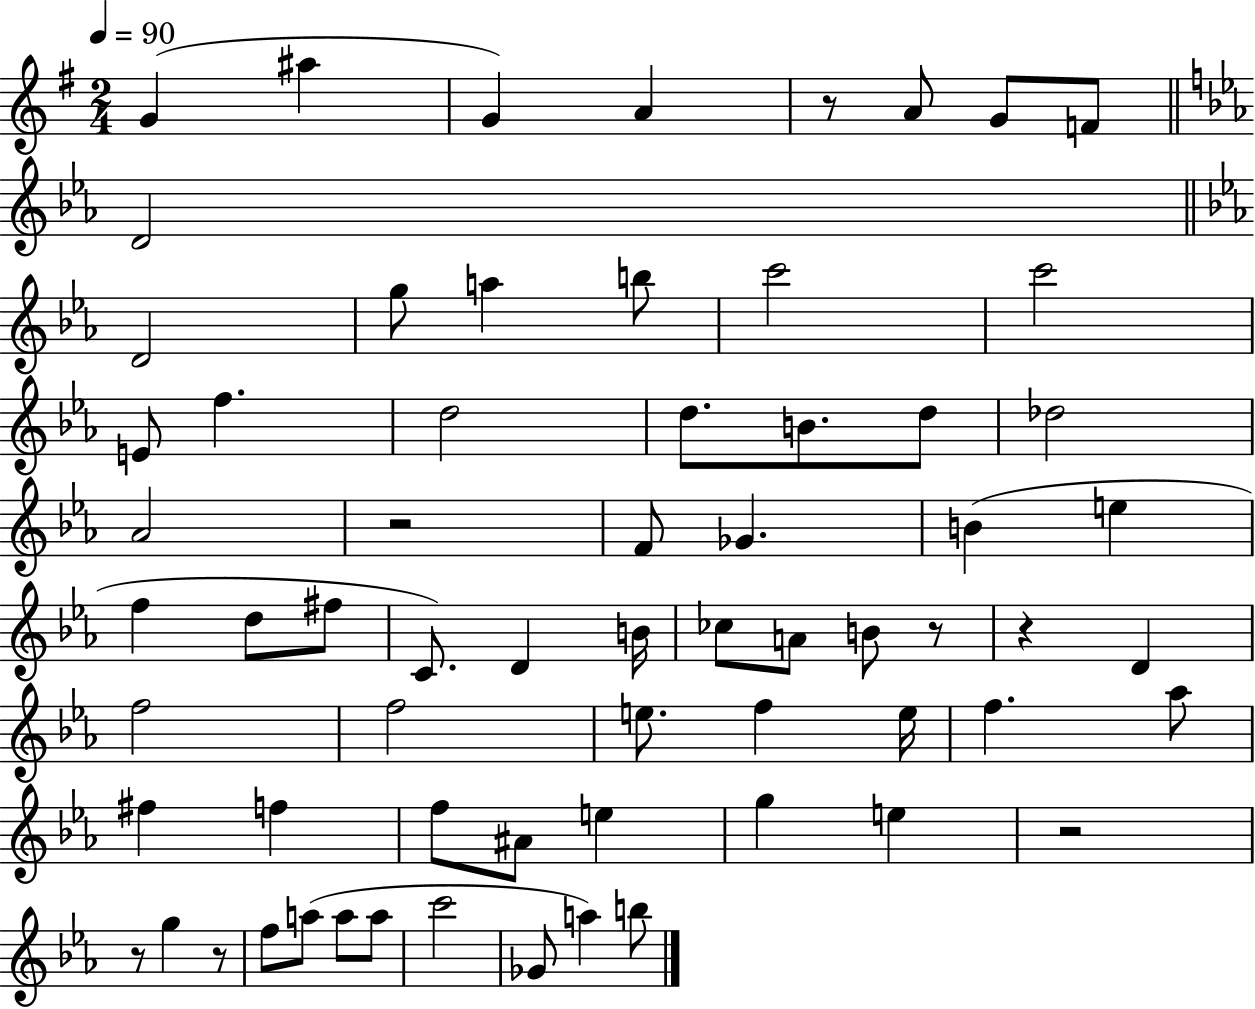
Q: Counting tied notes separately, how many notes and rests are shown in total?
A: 66